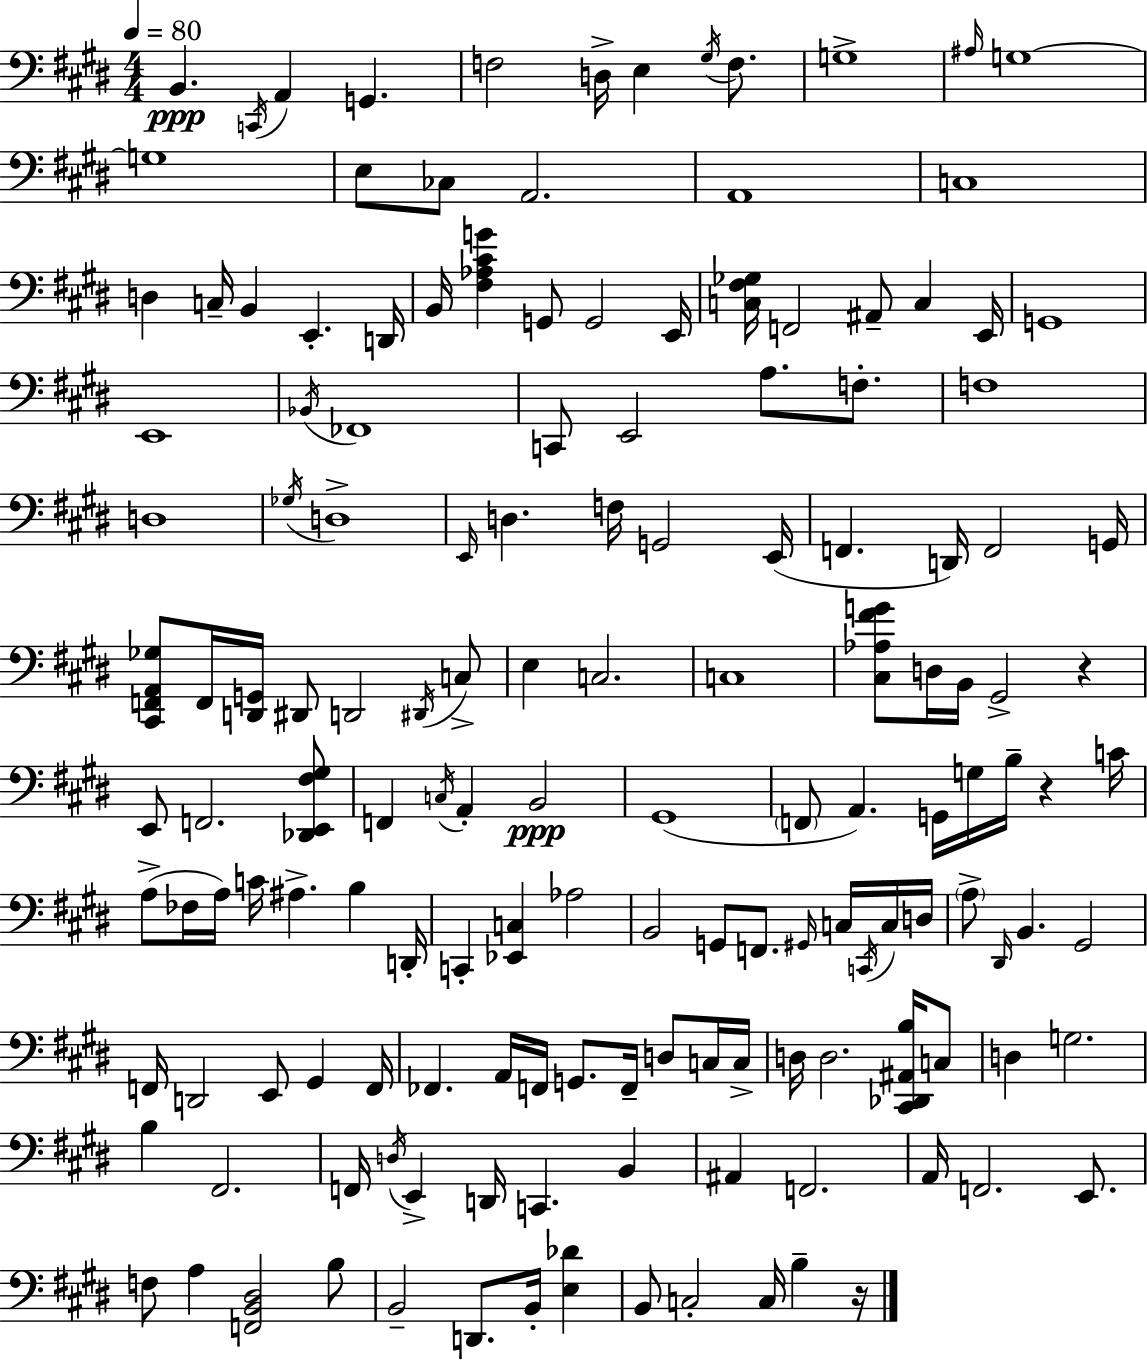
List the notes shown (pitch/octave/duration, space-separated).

B2/q. {C2/s} A2/q G2/q. F3/h D3/s E3/q {G#3/s} F3/e. G3/w {A#3/s} G3/w G3/w E3/e Cb3/e A2/h. A2/w C3/w D3/q C3/s B2/q E2/q. D2/s B2/s [F#3,Ab3,C#4,G4]/q G2/e G2/h E2/s [C3,F#3,Gb3]/s F2/h A#2/e C3/q E2/s G2/w E2/w {Bb2/s} Fb2/w C2/e E2/h A3/e. F3/e. F3/w D3/w {Gb3/s} D3/w {E2/s} D3/q. F3/s G2/h E2/s F2/q. D2/s F2/h G2/s [C#2,F2,A2,Gb3]/e F2/s [D2,G2]/s D#2/e D2/h {D#2/s} C3/e E3/q C3/h. C3/w [C#3,Ab3,F#4,G4]/e D3/s B2/s G#2/h R/q E2/e F2/h. [Db2,E2,F#3,G#3]/e F2/q {C3/s} A2/q B2/h G#2/w F2/e A2/q. G2/s G3/s B3/s R/q C4/s A3/e Fb3/s A3/s C4/s A#3/q. B3/q D2/s C2/q [Eb2,C3]/q Ab3/h B2/h G2/e F2/e. {G#2/s} C3/s {C2/s} C3/s D3/s A3/e {D#2/s} B2/q. G#2/h F2/s D2/h E2/e G#2/q F2/s Fb2/q. A2/s F2/s G2/e. F2/s D3/e C3/s C3/s D3/s D3/h. [C#2,Db2,A#2,B3]/s C3/e D3/q G3/h. B3/q F#2/h. F2/s {D3/s} E2/q D2/s C2/q. B2/q A#2/q F2/h. A2/s F2/h. E2/e. F3/e A3/q [F2,B2,D#3]/h B3/e B2/h D2/e. B2/s [E3,Db4]/q B2/e C3/h C3/s B3/q R/s